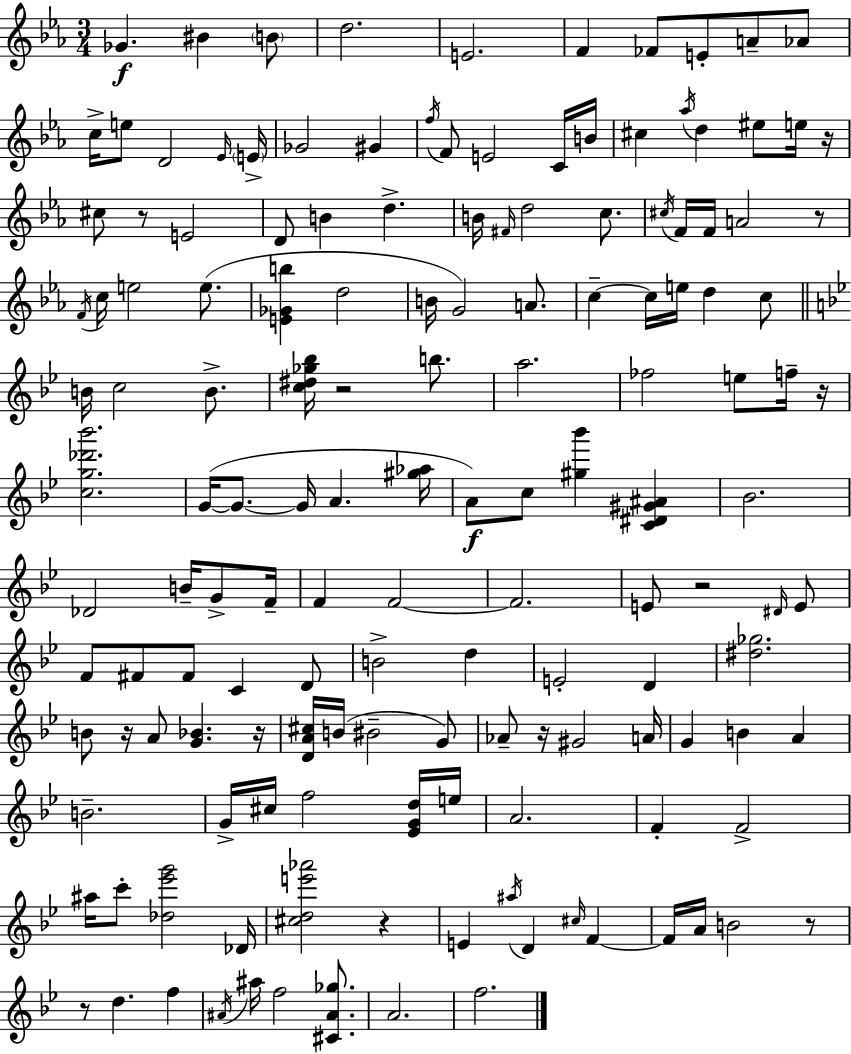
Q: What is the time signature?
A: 3/4